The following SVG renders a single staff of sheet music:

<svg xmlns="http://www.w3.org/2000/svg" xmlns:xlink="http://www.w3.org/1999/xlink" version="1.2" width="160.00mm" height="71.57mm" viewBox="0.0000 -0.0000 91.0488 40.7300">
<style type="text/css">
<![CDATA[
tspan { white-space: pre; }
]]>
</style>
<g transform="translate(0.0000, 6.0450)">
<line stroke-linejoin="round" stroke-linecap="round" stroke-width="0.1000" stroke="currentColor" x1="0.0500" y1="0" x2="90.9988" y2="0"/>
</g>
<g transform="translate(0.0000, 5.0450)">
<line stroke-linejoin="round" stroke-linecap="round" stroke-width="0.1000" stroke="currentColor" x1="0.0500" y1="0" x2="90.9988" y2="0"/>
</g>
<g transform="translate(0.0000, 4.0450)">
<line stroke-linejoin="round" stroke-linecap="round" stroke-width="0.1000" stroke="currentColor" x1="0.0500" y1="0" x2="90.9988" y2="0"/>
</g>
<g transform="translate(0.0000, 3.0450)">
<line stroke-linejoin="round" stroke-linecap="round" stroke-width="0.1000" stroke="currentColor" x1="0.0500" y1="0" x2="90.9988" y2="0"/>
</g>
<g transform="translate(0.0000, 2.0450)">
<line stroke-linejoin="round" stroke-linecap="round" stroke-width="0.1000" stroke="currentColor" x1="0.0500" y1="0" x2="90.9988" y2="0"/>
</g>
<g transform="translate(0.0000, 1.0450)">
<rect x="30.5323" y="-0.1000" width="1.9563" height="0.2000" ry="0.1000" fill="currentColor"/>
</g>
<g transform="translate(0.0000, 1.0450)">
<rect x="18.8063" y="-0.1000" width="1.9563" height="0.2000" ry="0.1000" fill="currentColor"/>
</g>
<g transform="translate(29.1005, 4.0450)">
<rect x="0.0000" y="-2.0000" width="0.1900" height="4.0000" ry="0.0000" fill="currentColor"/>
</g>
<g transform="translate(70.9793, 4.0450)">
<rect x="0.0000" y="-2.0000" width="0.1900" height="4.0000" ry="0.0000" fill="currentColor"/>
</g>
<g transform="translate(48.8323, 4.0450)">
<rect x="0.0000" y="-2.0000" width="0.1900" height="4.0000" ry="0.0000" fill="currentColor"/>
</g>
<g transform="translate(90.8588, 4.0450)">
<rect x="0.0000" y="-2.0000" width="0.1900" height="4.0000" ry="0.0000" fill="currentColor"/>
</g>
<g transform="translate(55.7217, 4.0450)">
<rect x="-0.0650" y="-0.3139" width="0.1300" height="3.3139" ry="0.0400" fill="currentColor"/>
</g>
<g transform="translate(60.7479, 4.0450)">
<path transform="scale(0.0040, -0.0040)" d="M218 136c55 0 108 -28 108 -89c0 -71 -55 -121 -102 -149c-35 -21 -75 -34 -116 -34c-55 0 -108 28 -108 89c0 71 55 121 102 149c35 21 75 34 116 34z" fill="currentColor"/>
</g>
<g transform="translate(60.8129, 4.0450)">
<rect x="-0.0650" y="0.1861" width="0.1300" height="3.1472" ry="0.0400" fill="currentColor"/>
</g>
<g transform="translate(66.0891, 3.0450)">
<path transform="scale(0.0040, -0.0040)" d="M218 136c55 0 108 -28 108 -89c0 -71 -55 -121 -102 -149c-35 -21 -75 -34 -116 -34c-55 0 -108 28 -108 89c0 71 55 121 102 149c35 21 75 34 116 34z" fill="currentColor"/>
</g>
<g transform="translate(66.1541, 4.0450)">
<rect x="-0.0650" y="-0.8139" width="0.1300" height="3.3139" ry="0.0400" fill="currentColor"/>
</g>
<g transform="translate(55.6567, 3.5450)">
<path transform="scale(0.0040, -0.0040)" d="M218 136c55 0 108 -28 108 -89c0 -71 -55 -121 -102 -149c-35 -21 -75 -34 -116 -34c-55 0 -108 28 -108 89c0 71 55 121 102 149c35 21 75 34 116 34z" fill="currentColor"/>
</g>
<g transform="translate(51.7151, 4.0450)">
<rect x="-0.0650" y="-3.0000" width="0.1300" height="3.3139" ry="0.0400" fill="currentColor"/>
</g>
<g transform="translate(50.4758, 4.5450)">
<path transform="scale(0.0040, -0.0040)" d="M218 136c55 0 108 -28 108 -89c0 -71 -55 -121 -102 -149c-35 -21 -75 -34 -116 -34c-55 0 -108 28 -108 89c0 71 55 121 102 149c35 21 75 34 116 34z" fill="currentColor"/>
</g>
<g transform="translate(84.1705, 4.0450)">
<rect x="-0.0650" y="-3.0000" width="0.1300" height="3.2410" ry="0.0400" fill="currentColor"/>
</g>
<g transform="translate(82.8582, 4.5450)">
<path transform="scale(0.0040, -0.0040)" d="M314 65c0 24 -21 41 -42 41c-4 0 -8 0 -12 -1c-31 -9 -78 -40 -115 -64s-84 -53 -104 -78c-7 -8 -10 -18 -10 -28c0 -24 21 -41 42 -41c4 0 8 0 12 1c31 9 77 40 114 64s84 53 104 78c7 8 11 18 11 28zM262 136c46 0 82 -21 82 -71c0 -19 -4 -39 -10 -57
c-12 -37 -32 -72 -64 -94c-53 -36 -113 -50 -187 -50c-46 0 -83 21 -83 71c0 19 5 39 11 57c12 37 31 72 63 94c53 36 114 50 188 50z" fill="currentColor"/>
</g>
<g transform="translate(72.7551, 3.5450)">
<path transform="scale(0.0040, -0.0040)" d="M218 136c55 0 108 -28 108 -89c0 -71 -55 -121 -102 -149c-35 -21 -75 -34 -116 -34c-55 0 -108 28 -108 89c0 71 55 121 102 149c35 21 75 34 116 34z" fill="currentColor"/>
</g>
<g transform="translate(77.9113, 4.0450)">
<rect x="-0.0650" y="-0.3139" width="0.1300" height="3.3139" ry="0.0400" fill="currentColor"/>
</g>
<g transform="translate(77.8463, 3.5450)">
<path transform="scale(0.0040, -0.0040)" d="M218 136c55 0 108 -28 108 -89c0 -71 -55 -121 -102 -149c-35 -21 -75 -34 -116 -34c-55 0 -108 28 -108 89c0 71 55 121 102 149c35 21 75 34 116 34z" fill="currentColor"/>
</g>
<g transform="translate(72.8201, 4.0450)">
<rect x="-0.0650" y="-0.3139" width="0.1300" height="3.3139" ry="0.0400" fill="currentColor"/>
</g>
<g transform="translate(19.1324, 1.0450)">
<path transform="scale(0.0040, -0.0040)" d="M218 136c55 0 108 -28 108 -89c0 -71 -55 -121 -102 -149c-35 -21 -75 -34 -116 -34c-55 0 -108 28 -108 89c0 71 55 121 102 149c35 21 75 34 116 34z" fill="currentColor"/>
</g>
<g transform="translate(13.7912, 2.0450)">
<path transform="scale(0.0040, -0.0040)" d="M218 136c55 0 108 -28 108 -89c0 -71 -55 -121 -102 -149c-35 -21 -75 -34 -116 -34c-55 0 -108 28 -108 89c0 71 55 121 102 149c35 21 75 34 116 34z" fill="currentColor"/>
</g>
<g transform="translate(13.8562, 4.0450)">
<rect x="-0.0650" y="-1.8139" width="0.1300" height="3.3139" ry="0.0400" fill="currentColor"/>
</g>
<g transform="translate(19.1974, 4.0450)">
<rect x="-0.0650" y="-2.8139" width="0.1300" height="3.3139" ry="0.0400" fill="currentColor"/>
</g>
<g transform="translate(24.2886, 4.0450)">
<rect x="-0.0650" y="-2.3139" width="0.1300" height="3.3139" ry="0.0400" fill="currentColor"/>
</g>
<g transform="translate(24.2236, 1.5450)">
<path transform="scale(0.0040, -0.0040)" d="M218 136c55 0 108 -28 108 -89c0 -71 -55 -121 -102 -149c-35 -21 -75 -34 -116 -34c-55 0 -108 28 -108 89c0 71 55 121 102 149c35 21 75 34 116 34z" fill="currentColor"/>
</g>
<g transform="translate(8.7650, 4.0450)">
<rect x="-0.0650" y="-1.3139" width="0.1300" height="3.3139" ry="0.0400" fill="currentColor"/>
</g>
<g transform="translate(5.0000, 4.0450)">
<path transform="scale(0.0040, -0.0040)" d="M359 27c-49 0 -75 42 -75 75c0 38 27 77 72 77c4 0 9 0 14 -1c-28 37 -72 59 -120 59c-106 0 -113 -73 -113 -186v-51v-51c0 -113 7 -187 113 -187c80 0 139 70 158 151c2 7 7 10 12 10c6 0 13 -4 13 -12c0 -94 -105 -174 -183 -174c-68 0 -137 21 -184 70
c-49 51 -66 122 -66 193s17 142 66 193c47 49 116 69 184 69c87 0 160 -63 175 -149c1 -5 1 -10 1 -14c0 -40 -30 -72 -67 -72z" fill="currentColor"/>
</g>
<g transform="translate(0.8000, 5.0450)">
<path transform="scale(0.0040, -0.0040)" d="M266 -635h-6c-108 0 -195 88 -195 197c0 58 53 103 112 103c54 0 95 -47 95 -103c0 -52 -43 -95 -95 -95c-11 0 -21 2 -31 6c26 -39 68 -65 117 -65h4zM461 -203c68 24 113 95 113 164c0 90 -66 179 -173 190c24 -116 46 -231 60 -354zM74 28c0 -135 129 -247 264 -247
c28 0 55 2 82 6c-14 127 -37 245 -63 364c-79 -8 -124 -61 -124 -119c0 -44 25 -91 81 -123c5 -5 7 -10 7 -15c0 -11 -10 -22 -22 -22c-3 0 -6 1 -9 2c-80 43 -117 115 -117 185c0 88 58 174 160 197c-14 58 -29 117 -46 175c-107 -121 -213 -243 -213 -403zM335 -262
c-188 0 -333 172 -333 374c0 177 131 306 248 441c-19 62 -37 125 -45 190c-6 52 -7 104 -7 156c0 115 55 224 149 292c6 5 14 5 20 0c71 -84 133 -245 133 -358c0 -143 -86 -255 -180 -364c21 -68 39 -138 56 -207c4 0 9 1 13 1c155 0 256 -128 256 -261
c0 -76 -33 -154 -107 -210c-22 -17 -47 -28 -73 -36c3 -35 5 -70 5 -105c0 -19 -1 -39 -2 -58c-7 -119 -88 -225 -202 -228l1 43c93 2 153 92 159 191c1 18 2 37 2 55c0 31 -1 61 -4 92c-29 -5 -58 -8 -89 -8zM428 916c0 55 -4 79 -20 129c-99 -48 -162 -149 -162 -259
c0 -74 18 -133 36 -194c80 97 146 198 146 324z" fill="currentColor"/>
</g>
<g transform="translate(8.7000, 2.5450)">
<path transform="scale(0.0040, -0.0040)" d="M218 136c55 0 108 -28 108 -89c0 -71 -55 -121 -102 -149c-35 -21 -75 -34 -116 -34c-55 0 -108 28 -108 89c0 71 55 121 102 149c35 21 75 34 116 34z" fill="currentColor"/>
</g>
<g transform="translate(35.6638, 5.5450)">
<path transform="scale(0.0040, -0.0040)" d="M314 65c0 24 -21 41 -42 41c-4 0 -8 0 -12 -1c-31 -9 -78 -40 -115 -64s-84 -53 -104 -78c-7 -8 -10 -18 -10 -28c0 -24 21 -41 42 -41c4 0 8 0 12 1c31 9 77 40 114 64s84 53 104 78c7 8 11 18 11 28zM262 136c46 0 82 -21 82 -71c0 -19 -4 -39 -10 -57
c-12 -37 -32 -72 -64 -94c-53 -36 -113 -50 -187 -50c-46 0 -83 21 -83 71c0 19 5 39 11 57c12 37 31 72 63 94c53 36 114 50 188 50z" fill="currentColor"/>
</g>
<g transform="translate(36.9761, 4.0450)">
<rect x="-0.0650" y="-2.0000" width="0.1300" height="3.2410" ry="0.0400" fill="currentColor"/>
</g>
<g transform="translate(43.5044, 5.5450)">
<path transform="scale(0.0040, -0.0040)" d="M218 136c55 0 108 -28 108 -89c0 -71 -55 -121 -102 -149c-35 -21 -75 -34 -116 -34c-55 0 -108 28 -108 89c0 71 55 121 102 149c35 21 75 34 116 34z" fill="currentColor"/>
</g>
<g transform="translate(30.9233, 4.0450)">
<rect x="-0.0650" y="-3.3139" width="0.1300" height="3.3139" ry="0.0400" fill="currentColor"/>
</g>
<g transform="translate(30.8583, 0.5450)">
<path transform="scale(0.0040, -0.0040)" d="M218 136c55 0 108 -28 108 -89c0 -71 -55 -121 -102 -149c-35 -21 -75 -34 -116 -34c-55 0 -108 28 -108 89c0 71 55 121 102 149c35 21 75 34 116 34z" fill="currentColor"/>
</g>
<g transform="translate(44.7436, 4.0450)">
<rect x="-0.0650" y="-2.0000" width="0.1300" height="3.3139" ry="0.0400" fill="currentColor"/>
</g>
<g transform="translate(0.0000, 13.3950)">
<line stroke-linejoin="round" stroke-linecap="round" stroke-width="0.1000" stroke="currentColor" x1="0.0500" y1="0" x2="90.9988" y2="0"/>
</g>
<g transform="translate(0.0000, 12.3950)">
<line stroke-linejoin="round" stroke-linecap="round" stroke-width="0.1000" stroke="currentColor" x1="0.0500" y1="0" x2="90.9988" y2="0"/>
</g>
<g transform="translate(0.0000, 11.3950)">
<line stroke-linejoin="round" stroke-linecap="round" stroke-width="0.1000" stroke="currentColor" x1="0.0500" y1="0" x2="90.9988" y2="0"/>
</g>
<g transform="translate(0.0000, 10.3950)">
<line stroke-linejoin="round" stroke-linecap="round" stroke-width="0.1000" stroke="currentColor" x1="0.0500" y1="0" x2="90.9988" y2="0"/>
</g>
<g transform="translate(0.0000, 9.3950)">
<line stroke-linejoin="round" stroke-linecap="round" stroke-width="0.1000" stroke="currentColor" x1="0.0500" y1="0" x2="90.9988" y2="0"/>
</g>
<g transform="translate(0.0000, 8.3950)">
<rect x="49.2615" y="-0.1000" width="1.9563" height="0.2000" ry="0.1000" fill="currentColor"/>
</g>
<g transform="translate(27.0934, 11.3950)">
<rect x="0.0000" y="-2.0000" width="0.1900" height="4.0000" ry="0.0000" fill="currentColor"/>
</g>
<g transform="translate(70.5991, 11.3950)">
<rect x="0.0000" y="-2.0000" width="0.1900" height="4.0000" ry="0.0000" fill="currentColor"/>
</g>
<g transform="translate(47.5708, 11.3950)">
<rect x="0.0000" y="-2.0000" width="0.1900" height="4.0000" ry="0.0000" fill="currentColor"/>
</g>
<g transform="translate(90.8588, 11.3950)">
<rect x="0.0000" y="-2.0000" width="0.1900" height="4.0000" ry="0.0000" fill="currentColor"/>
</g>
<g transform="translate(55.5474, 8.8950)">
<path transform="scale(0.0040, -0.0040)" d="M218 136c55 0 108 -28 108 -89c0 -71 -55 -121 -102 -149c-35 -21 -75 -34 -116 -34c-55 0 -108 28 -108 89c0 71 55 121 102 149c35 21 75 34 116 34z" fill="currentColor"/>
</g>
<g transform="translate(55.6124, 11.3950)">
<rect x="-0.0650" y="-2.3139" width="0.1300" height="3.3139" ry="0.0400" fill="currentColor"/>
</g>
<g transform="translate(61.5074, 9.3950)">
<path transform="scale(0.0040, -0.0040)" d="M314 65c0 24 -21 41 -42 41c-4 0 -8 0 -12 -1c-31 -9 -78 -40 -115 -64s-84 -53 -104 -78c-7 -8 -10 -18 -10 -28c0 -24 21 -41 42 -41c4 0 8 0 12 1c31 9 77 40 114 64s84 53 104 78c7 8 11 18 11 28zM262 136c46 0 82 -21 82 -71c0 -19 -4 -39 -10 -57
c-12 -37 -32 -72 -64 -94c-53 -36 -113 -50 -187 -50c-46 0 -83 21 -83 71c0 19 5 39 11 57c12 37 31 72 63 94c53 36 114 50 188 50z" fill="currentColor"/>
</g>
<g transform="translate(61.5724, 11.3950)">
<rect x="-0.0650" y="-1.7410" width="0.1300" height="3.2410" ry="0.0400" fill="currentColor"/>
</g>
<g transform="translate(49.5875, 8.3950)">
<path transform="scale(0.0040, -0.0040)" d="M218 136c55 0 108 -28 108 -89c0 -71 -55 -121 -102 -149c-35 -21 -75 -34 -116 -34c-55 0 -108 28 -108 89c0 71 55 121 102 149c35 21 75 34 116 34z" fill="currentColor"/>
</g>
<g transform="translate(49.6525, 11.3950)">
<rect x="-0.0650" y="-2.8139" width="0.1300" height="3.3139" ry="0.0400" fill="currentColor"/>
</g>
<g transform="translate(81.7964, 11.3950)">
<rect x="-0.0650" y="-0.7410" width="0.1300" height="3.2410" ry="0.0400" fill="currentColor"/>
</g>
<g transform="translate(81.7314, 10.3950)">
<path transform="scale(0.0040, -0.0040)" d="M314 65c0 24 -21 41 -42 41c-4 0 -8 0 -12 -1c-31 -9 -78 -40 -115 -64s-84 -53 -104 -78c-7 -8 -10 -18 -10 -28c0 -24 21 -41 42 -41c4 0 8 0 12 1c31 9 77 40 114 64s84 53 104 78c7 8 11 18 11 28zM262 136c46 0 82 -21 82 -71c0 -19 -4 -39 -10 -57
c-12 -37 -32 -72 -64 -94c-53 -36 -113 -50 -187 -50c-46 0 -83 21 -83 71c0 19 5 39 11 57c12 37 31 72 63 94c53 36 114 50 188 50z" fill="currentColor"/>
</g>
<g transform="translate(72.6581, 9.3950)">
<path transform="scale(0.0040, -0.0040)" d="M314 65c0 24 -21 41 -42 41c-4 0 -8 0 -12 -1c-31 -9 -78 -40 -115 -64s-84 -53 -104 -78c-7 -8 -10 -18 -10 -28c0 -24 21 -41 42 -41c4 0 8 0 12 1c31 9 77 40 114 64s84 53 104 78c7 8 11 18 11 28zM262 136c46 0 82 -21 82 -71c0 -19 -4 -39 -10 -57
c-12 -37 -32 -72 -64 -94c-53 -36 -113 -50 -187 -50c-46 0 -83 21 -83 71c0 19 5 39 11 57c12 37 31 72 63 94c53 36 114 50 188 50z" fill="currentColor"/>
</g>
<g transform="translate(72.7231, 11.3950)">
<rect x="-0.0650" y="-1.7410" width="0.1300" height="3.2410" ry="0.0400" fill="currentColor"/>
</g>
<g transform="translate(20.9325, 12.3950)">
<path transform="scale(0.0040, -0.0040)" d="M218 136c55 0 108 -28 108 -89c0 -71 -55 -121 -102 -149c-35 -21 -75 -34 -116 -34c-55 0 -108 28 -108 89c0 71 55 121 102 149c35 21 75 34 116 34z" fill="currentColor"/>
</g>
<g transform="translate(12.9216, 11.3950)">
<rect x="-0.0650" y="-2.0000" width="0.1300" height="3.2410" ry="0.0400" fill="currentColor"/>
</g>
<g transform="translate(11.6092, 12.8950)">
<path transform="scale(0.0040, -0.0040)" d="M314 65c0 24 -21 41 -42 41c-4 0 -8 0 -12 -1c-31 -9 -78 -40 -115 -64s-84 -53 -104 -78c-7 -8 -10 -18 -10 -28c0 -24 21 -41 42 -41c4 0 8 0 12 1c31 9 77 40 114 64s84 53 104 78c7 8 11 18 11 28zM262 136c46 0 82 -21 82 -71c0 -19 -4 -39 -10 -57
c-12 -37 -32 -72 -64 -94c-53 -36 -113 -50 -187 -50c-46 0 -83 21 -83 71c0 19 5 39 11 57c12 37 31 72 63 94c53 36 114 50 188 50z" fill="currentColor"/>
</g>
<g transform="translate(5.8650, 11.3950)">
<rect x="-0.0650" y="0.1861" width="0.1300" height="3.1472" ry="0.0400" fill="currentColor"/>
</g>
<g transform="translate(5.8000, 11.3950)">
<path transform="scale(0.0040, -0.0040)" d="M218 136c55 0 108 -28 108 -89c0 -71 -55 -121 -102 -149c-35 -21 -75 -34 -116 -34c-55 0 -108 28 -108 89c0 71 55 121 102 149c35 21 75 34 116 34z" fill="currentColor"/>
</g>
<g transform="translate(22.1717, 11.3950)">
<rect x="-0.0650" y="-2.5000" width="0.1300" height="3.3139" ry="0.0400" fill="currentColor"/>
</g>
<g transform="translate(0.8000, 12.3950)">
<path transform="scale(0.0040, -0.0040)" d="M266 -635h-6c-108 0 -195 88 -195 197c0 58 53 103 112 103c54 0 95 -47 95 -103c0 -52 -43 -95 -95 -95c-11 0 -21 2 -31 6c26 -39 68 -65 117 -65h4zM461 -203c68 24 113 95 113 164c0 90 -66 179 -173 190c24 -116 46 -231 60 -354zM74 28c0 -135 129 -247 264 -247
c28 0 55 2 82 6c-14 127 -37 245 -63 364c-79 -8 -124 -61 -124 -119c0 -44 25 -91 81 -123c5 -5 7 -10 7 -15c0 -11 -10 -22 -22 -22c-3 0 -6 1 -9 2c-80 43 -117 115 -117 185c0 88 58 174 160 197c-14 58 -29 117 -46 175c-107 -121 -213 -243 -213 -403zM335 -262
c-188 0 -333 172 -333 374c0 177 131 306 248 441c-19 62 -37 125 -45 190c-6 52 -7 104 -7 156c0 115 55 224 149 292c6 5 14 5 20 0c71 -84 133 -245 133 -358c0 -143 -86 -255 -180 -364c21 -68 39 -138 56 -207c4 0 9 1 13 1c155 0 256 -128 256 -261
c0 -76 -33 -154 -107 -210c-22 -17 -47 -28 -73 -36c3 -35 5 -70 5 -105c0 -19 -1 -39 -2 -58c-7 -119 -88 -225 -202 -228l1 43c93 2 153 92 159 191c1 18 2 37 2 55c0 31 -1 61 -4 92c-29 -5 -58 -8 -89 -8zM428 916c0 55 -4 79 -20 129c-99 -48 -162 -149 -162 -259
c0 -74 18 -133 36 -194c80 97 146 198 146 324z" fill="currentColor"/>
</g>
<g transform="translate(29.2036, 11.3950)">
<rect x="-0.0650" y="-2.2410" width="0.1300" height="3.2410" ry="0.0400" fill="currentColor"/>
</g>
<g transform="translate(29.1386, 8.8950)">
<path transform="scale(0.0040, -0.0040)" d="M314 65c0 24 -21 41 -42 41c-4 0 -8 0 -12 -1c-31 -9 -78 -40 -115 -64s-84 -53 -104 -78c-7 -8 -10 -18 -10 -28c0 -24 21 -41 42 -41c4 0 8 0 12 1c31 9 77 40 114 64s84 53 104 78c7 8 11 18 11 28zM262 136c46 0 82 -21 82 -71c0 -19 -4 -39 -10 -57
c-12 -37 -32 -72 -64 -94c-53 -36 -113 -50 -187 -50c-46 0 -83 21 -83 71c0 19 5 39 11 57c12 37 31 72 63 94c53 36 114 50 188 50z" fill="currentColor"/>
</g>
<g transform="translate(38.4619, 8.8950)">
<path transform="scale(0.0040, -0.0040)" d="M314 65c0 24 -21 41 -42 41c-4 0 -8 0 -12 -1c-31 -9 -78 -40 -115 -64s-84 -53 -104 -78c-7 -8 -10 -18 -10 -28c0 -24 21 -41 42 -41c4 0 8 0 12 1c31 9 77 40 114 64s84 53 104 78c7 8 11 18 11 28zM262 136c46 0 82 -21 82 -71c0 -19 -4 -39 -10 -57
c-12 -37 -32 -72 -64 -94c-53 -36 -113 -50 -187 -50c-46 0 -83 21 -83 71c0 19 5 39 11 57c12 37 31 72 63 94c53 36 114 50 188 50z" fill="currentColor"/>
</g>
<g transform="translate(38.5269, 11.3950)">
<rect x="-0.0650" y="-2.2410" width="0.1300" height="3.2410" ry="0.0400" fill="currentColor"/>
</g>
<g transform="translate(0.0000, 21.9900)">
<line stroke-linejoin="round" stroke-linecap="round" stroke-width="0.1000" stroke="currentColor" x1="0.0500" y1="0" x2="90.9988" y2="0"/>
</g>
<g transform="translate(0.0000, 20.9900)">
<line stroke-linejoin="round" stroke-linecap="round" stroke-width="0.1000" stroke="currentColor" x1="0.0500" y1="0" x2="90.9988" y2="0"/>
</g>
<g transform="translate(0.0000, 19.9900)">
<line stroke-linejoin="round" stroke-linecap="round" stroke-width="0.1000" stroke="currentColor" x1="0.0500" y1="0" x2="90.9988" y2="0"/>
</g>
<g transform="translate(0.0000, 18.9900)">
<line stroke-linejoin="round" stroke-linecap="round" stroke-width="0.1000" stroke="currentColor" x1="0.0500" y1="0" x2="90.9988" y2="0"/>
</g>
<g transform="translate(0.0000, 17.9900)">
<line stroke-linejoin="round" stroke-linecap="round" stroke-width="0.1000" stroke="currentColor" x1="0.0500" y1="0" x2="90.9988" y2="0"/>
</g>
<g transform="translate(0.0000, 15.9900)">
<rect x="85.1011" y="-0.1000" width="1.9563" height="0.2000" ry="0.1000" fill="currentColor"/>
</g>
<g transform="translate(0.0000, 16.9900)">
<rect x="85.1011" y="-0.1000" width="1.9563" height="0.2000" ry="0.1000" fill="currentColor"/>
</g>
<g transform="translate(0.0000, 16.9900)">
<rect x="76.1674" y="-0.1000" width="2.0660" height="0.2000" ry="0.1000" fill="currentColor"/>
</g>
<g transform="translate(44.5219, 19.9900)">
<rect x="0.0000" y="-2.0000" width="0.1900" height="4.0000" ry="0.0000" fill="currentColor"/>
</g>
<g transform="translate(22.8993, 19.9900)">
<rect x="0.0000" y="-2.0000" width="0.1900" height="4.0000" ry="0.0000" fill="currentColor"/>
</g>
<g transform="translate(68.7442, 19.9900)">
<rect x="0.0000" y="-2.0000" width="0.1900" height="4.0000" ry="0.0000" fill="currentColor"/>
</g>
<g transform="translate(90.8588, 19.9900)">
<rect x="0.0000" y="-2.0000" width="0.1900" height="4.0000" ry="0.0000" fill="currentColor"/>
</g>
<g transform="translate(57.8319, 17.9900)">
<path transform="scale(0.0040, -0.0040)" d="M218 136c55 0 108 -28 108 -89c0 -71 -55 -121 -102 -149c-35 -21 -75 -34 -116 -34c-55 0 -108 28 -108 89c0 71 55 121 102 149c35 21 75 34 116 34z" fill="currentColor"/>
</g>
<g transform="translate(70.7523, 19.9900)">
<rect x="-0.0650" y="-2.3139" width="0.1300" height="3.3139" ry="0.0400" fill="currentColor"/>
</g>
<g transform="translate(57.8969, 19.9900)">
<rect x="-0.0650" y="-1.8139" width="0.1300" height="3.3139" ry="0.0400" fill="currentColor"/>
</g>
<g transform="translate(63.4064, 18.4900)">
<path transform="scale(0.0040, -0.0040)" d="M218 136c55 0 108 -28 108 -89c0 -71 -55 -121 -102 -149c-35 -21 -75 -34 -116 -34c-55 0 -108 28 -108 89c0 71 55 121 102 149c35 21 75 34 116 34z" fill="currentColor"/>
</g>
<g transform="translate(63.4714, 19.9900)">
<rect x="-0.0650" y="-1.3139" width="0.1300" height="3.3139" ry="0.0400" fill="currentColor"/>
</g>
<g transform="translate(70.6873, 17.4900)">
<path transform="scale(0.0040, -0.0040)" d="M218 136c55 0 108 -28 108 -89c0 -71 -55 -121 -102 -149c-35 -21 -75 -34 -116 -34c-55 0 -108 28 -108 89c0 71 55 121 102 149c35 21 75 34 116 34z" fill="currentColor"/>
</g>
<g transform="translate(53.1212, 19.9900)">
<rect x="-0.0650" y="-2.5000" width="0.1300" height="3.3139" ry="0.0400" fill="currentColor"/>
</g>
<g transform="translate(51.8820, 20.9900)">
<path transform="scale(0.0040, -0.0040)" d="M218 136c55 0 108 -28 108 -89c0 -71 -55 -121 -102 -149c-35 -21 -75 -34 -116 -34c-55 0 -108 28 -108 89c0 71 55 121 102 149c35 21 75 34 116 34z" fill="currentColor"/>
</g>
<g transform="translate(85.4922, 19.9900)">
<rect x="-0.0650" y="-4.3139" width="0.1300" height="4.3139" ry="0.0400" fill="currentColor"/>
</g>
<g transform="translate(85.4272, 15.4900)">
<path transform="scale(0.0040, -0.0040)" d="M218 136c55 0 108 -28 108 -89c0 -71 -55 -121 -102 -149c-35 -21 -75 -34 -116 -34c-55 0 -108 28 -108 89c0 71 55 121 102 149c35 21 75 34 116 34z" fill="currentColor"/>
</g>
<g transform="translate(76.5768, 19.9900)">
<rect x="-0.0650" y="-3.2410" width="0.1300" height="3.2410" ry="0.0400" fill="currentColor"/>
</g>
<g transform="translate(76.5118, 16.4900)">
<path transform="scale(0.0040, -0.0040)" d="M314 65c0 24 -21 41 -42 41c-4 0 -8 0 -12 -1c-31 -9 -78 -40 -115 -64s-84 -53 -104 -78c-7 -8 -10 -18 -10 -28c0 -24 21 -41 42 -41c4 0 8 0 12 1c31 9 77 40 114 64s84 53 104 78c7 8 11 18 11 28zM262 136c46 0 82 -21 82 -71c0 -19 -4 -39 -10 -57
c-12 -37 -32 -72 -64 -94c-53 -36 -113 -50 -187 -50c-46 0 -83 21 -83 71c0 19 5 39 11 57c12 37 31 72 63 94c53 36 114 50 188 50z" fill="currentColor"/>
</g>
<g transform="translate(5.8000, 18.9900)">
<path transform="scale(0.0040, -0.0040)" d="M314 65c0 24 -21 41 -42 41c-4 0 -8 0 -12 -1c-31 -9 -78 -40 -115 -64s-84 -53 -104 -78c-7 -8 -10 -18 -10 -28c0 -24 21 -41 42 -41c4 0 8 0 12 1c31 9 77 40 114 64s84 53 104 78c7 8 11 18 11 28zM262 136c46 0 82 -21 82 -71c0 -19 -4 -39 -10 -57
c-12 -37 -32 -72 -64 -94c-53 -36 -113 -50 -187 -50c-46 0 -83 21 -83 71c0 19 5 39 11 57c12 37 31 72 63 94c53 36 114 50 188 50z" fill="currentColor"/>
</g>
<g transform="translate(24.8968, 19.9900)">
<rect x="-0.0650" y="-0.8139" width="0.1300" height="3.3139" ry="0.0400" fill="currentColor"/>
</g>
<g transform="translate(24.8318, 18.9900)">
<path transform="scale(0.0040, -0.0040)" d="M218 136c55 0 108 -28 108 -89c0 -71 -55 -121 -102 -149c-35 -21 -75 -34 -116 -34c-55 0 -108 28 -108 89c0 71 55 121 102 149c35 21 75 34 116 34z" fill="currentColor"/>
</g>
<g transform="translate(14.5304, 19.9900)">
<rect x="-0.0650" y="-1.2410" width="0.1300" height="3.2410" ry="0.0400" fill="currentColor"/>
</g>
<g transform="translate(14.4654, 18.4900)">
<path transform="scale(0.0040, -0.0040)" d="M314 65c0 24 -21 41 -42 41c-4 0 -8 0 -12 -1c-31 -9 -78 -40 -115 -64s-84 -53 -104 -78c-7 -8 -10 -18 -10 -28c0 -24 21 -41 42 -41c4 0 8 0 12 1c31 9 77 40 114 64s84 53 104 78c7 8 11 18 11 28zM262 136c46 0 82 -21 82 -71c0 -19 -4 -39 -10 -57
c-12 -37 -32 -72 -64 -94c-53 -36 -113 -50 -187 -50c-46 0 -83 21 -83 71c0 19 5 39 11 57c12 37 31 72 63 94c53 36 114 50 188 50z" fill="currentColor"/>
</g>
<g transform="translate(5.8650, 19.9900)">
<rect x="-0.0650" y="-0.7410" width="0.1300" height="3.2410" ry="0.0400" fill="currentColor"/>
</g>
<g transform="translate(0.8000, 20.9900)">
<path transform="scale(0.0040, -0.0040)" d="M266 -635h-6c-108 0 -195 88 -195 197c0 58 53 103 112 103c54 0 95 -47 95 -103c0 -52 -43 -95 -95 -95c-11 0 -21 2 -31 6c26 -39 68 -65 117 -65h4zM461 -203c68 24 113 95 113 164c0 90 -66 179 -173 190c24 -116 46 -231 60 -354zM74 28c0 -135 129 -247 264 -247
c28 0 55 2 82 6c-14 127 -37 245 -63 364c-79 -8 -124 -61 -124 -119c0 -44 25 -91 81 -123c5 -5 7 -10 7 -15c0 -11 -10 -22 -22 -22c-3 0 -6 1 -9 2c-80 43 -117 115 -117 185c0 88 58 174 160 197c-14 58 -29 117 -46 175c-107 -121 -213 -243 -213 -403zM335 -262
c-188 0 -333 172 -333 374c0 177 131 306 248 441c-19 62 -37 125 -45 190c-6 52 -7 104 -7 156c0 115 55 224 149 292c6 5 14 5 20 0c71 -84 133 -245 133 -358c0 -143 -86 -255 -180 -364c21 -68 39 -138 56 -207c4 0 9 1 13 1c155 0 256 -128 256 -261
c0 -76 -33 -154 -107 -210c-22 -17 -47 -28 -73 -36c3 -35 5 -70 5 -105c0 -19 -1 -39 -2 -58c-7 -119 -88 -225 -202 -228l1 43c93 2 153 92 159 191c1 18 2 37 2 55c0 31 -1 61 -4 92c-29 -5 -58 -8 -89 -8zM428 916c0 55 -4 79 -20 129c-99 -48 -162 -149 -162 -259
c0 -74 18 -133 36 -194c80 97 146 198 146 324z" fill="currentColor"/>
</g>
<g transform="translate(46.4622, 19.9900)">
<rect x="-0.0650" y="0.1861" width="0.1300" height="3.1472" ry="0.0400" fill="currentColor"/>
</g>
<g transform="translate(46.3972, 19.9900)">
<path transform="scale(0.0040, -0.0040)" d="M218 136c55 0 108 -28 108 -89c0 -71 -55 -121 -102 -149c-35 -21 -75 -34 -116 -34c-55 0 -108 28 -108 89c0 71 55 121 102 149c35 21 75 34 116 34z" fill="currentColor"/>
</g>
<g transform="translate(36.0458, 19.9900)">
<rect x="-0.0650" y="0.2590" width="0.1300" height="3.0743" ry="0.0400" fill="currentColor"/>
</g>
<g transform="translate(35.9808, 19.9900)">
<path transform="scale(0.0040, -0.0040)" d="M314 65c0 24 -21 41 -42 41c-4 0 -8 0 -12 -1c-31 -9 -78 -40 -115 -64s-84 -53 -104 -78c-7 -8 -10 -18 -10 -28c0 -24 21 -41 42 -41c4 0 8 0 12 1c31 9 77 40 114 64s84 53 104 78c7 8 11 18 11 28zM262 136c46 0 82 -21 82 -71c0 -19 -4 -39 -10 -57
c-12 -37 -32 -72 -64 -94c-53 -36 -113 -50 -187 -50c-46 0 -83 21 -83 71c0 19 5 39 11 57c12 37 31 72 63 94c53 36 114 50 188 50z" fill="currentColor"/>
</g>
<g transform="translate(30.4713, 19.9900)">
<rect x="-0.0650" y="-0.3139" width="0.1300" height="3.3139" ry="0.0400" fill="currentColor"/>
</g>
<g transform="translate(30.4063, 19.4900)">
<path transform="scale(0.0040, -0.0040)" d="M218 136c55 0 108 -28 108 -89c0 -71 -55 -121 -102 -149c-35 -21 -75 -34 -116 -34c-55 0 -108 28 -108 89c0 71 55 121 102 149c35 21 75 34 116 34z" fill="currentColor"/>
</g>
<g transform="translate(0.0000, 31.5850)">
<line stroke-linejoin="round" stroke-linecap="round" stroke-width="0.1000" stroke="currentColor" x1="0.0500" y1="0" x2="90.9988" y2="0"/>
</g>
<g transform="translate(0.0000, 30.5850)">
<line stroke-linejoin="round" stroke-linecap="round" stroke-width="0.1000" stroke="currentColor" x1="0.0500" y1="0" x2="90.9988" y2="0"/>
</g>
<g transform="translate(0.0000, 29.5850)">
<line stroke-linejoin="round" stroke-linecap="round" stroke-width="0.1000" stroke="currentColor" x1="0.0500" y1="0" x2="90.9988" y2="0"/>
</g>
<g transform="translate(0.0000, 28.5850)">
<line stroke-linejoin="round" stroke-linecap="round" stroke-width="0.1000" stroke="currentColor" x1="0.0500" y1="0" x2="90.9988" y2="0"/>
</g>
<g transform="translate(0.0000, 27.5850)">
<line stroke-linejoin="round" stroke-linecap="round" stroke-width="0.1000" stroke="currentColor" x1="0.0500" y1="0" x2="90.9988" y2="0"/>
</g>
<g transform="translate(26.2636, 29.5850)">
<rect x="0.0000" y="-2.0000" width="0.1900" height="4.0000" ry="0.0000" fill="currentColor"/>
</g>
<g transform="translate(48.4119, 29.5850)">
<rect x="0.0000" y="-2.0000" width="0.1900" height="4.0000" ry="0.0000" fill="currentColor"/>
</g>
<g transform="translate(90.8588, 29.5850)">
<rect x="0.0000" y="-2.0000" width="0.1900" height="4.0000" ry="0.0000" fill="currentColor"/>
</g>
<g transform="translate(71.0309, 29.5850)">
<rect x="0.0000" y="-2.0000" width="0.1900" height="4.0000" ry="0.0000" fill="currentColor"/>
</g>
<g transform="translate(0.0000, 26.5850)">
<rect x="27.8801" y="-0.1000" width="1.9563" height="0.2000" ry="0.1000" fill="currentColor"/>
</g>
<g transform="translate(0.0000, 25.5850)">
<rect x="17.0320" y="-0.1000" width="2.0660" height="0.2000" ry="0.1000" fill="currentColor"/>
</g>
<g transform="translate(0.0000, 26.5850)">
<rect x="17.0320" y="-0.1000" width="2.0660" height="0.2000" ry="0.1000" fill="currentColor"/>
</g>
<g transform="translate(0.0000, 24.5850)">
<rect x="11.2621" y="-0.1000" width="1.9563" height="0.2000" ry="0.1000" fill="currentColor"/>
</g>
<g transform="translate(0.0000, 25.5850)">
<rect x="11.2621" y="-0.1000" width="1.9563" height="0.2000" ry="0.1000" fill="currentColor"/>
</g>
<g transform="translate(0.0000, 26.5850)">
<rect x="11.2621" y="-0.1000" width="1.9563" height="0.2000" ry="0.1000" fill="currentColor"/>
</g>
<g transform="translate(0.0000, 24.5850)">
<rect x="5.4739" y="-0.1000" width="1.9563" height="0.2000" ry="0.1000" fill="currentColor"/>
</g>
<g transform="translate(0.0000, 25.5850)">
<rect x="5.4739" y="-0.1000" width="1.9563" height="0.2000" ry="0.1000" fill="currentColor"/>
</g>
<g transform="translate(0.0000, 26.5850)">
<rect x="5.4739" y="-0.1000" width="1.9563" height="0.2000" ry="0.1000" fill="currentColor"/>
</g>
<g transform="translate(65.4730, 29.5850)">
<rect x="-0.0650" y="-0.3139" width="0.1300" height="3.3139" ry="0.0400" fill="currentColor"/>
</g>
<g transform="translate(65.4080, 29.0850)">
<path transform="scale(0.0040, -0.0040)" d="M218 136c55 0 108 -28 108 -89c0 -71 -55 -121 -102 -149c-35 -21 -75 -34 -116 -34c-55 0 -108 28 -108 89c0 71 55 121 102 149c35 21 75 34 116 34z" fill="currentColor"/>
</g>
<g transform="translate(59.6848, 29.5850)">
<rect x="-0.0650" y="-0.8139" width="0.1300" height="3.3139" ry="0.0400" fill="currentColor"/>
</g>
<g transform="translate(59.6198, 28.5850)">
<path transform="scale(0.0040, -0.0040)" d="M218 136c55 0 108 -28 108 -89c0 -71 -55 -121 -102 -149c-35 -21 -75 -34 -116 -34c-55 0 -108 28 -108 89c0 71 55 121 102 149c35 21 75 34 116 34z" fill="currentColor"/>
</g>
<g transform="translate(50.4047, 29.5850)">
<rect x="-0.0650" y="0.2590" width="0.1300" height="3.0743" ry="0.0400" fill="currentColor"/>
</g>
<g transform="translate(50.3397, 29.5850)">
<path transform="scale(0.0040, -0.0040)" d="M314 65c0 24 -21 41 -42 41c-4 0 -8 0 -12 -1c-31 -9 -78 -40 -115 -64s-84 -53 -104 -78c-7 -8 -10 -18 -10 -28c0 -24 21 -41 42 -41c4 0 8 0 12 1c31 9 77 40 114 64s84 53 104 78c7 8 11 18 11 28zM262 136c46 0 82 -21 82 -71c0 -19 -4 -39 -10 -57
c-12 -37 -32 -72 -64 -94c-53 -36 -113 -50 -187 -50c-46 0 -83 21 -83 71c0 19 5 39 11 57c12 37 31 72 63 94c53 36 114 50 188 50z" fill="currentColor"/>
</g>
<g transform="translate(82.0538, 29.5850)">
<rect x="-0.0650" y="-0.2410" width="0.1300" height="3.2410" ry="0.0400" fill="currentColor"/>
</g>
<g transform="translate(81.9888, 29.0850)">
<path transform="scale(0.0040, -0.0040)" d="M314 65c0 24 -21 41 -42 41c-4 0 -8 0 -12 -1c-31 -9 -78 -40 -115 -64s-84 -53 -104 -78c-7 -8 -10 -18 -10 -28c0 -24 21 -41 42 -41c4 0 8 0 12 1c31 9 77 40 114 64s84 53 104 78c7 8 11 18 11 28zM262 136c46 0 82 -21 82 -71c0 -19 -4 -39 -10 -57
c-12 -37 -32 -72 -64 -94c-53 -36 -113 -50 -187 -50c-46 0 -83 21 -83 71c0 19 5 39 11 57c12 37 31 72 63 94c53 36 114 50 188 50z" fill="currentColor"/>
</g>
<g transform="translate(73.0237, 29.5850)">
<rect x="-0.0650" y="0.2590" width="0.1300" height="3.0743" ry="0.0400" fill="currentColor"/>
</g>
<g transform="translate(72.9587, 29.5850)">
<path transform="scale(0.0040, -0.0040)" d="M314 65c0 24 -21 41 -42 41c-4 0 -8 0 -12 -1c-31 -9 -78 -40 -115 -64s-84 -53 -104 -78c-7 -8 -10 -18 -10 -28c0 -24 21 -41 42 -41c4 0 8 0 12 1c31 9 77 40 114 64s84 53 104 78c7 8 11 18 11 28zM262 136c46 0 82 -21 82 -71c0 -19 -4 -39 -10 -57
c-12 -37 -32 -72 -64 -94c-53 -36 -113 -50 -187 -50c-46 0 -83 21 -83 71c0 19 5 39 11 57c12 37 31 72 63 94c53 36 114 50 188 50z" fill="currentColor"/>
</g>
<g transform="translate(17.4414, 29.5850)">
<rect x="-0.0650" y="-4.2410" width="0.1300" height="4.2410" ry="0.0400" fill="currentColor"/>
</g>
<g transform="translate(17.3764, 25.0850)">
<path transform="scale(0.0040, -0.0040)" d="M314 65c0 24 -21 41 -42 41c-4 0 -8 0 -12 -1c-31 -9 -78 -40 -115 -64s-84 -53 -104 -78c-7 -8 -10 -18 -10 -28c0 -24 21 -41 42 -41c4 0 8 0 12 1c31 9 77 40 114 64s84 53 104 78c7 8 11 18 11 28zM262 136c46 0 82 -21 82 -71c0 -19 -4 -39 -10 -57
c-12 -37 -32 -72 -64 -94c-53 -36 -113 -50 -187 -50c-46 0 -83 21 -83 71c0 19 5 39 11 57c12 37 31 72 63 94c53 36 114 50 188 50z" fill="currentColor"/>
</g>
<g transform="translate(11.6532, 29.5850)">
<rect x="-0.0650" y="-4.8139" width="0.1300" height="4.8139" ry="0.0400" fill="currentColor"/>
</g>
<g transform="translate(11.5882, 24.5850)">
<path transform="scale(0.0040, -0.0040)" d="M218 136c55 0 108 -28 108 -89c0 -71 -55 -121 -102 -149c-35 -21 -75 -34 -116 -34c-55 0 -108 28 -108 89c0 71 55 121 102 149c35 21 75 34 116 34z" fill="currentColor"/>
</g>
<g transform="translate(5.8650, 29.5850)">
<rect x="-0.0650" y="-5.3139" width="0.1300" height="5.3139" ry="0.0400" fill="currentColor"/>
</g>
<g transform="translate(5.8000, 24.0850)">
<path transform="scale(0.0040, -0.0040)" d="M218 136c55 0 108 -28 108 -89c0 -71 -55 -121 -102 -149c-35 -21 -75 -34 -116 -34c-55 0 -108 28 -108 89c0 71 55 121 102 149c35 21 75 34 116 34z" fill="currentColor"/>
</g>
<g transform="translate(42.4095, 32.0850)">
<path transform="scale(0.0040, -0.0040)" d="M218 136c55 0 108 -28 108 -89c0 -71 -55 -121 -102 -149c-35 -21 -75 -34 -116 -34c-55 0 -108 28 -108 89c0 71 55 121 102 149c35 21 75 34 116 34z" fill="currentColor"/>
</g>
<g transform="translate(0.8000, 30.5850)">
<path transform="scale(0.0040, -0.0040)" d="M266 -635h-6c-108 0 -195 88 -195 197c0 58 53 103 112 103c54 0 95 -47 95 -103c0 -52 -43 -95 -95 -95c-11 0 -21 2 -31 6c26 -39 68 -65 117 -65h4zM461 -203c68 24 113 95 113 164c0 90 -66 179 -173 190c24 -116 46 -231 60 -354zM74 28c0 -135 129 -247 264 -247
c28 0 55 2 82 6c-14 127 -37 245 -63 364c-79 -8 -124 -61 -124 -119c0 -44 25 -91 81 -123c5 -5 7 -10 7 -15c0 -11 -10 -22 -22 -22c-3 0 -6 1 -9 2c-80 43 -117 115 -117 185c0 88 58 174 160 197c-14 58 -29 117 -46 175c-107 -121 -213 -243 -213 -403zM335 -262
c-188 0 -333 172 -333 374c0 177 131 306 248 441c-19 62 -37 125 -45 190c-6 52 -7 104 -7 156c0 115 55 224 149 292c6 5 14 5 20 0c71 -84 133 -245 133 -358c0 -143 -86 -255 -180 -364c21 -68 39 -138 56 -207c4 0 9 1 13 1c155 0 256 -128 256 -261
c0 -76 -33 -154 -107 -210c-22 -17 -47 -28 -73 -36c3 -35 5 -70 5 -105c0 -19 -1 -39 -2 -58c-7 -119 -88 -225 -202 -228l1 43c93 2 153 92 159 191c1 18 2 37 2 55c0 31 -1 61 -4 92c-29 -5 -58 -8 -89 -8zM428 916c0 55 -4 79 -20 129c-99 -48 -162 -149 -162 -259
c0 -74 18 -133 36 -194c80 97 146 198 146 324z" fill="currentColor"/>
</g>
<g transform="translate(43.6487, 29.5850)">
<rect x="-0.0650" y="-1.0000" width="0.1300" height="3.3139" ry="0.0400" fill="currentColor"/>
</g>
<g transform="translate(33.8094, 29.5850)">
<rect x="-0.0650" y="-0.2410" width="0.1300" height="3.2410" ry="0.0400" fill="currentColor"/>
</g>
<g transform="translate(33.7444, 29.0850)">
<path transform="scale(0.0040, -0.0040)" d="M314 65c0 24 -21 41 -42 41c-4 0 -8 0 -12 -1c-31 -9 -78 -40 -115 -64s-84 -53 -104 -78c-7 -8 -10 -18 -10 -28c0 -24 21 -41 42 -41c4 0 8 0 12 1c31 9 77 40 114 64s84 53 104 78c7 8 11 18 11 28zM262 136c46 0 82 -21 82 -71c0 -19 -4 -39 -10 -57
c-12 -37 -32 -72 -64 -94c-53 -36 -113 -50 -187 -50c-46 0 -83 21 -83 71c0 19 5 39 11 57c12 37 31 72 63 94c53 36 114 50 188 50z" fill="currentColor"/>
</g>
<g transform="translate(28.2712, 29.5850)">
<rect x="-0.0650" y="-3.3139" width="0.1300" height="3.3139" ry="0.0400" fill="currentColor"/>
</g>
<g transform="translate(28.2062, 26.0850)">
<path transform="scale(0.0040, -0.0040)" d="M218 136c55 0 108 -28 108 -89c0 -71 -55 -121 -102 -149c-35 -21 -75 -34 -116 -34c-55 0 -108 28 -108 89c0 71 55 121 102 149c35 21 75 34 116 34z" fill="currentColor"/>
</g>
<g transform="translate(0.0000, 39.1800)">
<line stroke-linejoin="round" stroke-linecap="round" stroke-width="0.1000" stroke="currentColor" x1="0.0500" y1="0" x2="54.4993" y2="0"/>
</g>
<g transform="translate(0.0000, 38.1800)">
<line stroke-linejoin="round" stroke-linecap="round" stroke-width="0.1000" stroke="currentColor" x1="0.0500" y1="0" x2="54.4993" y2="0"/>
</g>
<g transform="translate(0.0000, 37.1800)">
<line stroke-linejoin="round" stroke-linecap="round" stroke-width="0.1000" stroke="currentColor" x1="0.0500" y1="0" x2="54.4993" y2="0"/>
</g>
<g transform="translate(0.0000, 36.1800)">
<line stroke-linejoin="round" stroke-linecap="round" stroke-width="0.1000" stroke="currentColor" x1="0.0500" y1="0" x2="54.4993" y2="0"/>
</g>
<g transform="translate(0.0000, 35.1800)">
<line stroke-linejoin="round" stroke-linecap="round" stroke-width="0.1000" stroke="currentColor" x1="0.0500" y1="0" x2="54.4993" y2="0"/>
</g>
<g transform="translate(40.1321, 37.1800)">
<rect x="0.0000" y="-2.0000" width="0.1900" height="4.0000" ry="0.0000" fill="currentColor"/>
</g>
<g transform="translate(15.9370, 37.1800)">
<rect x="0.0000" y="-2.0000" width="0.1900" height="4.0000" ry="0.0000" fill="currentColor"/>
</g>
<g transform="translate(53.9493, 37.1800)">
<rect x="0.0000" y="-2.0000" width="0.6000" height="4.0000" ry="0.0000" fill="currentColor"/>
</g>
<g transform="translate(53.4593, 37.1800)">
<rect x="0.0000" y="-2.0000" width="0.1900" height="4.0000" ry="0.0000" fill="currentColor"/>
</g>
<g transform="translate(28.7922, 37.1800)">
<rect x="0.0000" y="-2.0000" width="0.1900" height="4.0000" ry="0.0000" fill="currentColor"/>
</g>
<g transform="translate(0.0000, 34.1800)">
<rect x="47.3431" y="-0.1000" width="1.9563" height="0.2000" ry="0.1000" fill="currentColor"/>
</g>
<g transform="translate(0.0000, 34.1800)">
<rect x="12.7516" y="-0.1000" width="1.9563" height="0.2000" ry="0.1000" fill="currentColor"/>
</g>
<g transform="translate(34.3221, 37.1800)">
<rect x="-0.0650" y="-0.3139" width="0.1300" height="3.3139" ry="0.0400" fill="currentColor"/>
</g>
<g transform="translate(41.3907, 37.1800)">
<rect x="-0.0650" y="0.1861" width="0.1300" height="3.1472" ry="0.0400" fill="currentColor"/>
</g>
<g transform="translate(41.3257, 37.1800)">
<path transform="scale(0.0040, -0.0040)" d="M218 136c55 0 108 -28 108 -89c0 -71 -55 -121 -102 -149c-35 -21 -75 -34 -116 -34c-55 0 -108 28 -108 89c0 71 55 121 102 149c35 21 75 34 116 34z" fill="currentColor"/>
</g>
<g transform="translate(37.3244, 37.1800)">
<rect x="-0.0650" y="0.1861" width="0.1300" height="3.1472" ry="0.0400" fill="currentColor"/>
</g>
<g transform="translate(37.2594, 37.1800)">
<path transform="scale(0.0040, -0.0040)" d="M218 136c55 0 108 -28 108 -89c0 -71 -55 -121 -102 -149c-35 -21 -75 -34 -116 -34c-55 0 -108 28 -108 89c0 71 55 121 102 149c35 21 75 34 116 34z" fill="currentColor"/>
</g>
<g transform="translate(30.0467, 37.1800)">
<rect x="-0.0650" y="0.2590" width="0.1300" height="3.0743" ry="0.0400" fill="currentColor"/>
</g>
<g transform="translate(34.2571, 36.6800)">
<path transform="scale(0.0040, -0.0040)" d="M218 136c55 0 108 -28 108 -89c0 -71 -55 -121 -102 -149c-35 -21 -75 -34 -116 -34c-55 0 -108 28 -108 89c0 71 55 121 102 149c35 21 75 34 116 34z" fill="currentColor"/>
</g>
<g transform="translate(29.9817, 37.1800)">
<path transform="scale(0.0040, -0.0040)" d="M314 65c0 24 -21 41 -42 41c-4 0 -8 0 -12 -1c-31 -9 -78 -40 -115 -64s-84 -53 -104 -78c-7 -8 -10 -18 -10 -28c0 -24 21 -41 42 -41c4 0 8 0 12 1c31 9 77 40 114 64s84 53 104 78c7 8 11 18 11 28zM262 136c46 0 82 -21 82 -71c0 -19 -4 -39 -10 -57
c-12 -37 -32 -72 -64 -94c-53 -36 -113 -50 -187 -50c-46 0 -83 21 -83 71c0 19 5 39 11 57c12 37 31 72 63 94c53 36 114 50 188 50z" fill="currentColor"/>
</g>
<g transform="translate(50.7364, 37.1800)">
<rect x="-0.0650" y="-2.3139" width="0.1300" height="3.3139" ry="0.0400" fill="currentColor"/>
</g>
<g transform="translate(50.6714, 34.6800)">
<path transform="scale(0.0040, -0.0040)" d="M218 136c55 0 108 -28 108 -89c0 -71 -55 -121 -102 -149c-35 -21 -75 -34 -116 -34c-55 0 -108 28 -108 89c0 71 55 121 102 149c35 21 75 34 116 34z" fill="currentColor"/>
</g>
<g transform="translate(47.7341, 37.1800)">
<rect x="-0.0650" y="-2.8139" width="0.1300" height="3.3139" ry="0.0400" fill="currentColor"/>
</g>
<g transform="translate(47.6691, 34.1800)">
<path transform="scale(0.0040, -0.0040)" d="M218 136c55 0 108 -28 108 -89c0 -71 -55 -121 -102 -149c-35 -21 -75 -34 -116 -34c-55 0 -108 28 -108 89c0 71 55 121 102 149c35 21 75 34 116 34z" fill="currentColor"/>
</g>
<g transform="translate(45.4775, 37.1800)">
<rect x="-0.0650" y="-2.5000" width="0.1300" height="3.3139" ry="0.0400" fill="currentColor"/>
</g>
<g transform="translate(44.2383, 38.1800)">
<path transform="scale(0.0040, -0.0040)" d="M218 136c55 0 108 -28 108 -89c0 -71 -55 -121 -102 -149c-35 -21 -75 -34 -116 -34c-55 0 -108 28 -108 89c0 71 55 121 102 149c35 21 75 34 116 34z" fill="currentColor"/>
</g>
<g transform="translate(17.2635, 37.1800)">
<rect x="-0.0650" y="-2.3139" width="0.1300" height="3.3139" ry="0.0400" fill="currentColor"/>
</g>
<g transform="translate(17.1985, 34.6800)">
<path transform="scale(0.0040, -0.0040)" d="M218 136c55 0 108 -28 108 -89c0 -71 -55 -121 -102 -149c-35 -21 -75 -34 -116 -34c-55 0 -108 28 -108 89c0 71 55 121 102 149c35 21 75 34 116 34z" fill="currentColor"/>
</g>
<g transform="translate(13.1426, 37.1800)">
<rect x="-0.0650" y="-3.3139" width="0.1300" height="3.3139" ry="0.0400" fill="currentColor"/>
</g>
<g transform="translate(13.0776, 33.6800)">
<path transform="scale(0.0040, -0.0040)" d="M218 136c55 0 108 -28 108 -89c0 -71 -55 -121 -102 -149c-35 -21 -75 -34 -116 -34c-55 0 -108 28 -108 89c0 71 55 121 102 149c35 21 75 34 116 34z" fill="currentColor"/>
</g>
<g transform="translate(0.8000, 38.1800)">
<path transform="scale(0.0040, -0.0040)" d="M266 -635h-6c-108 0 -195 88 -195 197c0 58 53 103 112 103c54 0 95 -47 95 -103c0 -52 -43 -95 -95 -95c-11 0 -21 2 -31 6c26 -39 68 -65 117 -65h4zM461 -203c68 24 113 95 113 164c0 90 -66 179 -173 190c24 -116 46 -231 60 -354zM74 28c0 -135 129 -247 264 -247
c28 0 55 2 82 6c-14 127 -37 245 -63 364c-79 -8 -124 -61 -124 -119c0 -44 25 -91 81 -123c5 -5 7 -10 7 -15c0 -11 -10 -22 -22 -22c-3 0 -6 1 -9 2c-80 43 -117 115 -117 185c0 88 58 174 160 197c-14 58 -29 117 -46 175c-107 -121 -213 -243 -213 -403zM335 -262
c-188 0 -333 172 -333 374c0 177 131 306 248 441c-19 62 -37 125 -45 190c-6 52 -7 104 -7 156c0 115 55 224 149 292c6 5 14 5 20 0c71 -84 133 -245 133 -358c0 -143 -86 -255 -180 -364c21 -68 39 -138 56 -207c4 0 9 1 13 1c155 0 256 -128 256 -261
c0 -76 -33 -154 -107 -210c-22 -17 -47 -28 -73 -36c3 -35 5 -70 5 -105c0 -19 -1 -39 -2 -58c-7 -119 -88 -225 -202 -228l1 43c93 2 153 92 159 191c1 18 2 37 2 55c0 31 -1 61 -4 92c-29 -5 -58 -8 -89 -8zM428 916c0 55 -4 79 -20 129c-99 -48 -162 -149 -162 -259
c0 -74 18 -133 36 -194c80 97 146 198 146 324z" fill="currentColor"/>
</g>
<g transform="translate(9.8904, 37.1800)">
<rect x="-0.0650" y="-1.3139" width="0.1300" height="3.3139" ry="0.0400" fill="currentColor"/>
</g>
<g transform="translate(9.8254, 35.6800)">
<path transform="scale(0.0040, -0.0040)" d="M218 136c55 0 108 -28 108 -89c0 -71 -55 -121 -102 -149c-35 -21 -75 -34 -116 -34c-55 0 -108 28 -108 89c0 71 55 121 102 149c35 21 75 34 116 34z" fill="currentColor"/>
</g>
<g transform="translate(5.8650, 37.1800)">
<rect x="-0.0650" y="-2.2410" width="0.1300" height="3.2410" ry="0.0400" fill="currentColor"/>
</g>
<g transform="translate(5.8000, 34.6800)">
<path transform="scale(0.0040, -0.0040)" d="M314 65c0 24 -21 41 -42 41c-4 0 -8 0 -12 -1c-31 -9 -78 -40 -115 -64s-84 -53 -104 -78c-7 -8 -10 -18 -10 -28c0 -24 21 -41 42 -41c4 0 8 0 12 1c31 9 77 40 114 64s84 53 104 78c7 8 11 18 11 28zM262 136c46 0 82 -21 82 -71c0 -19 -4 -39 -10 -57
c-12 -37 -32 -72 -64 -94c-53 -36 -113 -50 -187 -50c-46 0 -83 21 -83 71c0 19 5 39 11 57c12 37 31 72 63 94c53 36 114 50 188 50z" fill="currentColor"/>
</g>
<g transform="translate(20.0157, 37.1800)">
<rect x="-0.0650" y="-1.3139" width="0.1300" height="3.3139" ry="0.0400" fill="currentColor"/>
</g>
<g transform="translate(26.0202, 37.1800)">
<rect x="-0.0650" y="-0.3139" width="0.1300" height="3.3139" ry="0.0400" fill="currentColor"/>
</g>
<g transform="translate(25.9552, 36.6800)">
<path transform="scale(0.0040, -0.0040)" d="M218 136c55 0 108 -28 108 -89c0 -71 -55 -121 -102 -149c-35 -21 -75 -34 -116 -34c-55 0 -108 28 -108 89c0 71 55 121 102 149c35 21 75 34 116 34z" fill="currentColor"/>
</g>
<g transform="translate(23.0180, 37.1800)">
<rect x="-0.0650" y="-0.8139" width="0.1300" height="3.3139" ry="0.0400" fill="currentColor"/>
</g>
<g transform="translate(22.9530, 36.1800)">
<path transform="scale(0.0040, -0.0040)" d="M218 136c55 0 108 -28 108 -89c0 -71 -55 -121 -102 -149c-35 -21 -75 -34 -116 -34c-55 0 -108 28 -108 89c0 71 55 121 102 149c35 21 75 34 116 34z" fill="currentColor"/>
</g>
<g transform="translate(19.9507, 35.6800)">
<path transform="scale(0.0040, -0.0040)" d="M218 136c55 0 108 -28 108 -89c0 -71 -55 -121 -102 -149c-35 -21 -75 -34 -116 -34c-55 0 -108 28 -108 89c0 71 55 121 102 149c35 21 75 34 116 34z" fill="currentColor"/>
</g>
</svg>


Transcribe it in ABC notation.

X:1
T:
M:C
L:1/8
K:C
e2 f2 a2 g2 | b2 F4 F2 | A2 c2 B2 d2 | c2 c2 A4 |
B2 F4 G2 | g4 g4 | a2 g2 f4 | f4 d4 |
d4 e4 | d2 c2 B4 | B2 G2 f2 e2 | g2 b4 d'2 |
f'2 e'2 d'4 | b2 c4 D2 | B4 d2 c2 | B4 c4 |
g4 e2 b2 | g2 e2 d2 c2 | B4 c2 B2 | B2 G2 a2 g2 |]